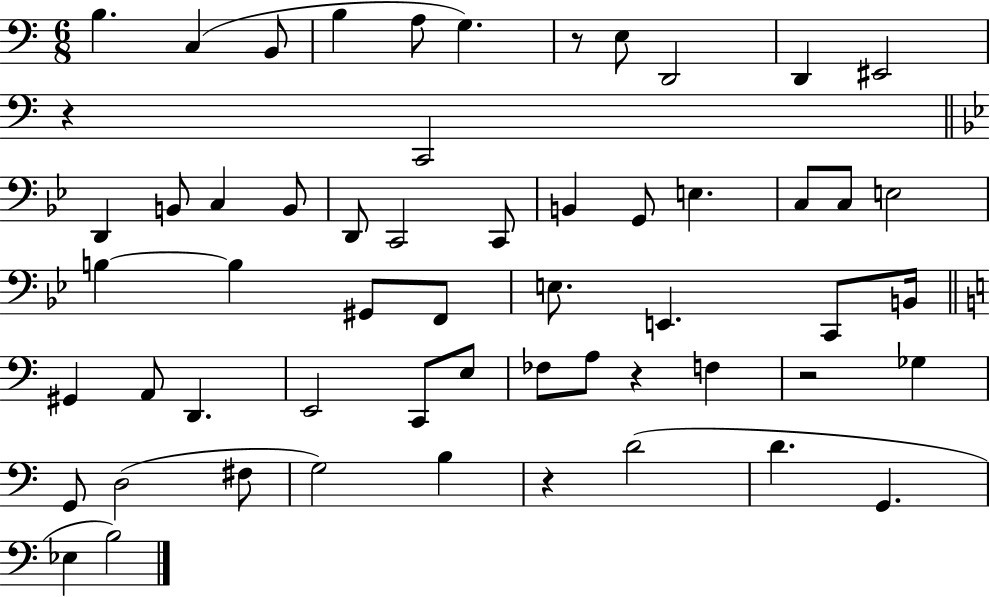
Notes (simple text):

B3/q. C3/q B2/e B3/q A3/e G3/q. R/e E3/e D2/h D2/q E#2/h R/q C2/h D2/q B2/e C3/q B2/e D2/e C2/h C2/e B2/q G2/e E3/q. C3/e C3/e E3/h B3/q B3/q G#2/e F2/e E3/e. E2/q. C2/e B2/s G#2/q A2/e D2/q. E2/h C2/e E3/e Fb3/e A3/e R/q F3/q R/h Gb3/q G2/e D3/h F#3/e G3/h B3/q R/q D4/h D4/q. G2/q. Eb3/q B3/h